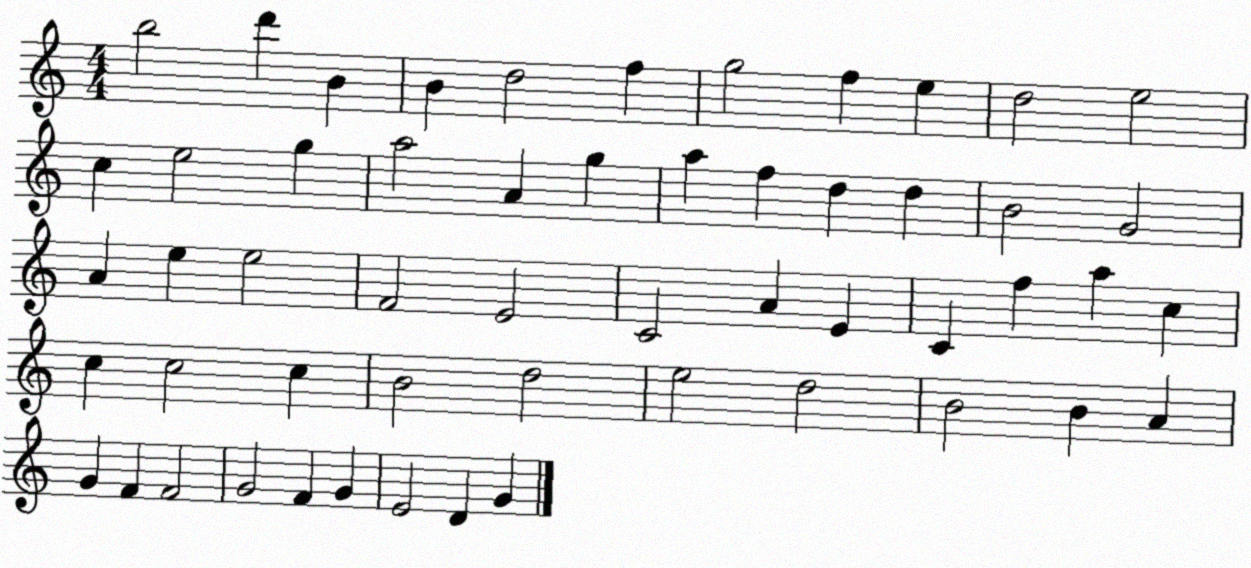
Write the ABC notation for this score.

X:1
T:
M:4/4
L:1/8
K:C
b4 d'2 B2 | B2 d4 f2 | g4 f2 e2 | d4 e4 |
c2 e4 g2 | a4 A2 g2 | a2 f2 d2 d2 | B4 G4 |
A2 e2 e4 | F4 E4 | C4 A2 E2 | C2 f2 a2 c2 |
c2 c4 c2 | B4 d4 | e4 d4 | B4 B2 A2 |
G2 F2 F4 | G4 F2 G2 | E4 D2 G2 |]